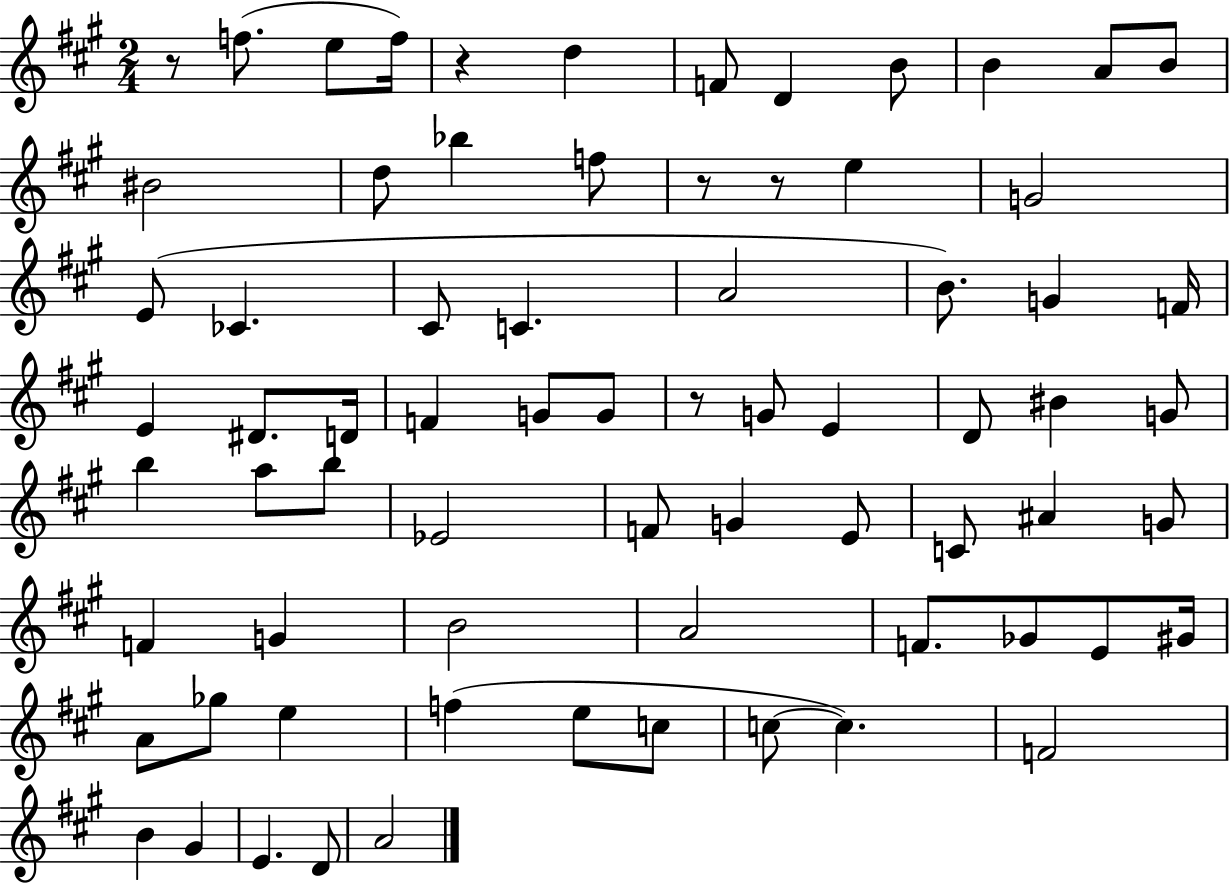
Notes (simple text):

R/e F5/e. E5/e F5/s R/q D5/q F4/e D4/q B4/e B4/q A4/e B4/e B#4/h D5/e Bb5/q F5/e R/e R/e E5/q G4/h E4/e Cb4/q. C#4/e C4/q. A4/h B4/e. G4/q F4/s E4/q D#4/e. D4/s F4/q G4/e G4/e R/e G4/e E4/q D4/e B#4/q G4/e B5/q A5/e B5/e Eb4/h F4/e G4/q E4/e C4/e A#4/q G4/e F4/q G4/q B4/h A4/h F4/e. Gb4/e E4/e G#4/s A4/e Gb5/e E5/q F5/q E5/e C5/e C5/e C5/q. F4/h B4/q G#4/q E4/q. D4/e A4/h